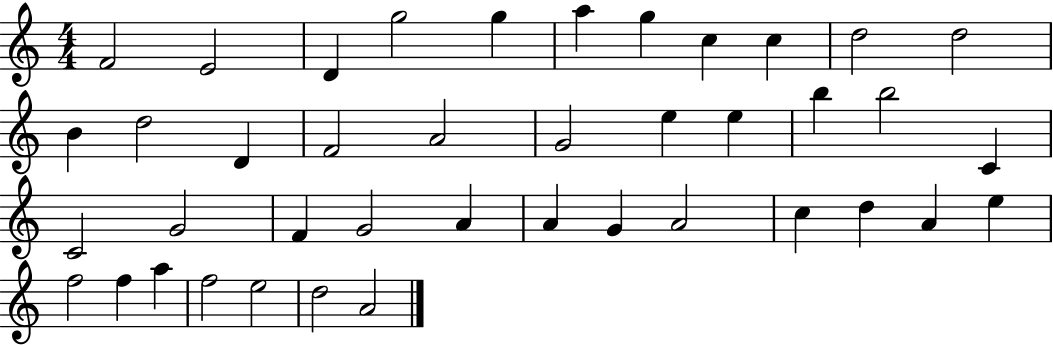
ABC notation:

X:1
T:
M:4/4
L:1/8
K:C
F4 E4 | D2 g4 g2 | a2 g2 c2 c2 | d4 d4 |
B2 d4 D2 | F4 A4 | G4 e2 e2 | b2 b4 C2 |
C4 G4 | F2 G4 A2 | A2 G2 A4 | c2 d2 A2 e2 |
f4 f2 a2 | f4 e4 | d4 A4 |]